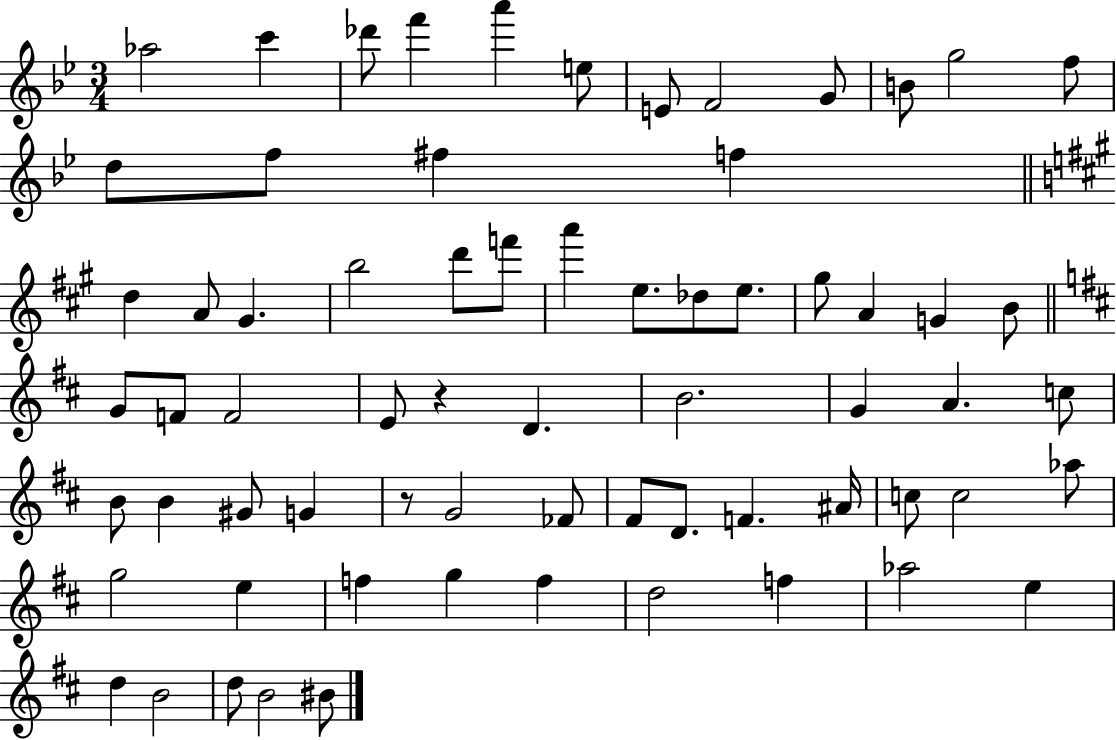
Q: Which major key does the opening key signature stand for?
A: Bb major